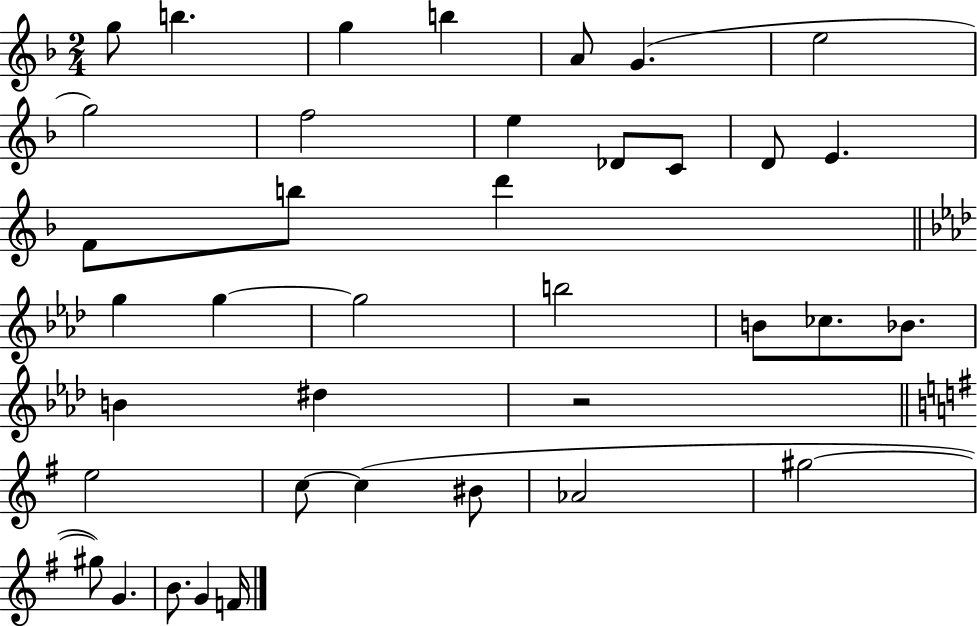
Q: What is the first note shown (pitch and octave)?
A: G5